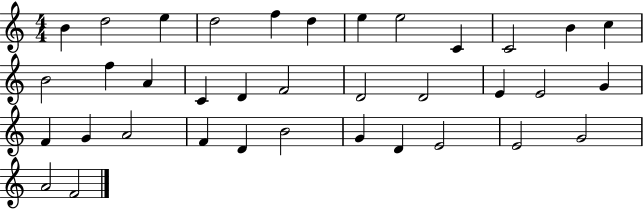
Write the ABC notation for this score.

X:1
T:
M:4/4
L:1/8
K:C
B2 d4 e2 | d4 f2 d2 | e2 e4 C2 | C4 B2 c2 |
B4 f2 A2 | C2 D2 F4 | D4 D4 | E2 E4 G2 |
F2 G2 A4 | F2 D2 B4 | G2 D2 E4 | E4 G4 |
A4 F4 |]